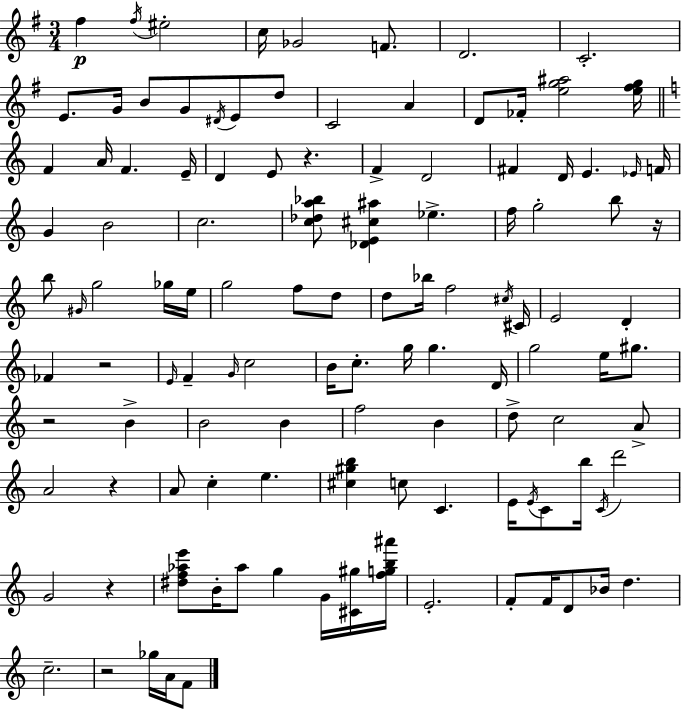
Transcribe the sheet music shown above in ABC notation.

X:1
T:
M:3/4
L:1/8
K:Em
!p!f2 {/f/2} .^e4 | c/2 _G4 =F3/2 | D6 | .C6 |
E3/2 G/2 B G {/^D/2} E =d | C4 A2 | D ._F/2 [eg^a]4 [e^fg]/2 ||
K:C
F2 A/2 F3 !tenuto!E/2 | D2 E z3 | !accent!F2 D4 | ^F2 D/2 E3 {_E/2} =F/2 |
G2 B4 | c6 | [c_da_b] [_DE^c^a]2 !accent!_e3 | f/2 .g4 b z/2 |
b {^G/2} =g4 _g/2 e/2 | g4 f d | d _b/2 f4 {/^c/2} ^C/2 | E4 .D2 |
_F2 z4 | {E/2} !tenuto!F2 {G/2} c4 | B/2 .c3/2 g/2 g3 D/2 | g4 e/2 ^g3/2 |
z4 !accent!B2 | B4 B2 | f4 B2 | !accent!d c4 !accent!A |
A4 z2 | A .c2 e3 | [^c^gb]2 =c =C3 | E/2 {/E/2} C b/2 {/C/2} d'4 |
G4 z2 | [^df_ae'] .B/2 _a g2 G/2 [^C^g]/2 [f=gb^a']/2 | .E6 | .F F/2 D _B/2 d3 |
!tenuto!c6 | z4 _g/2 A/2 F |]